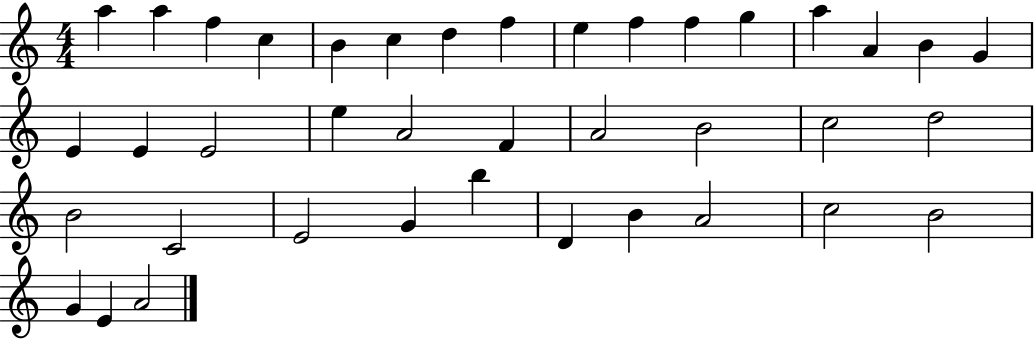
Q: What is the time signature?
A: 4/4